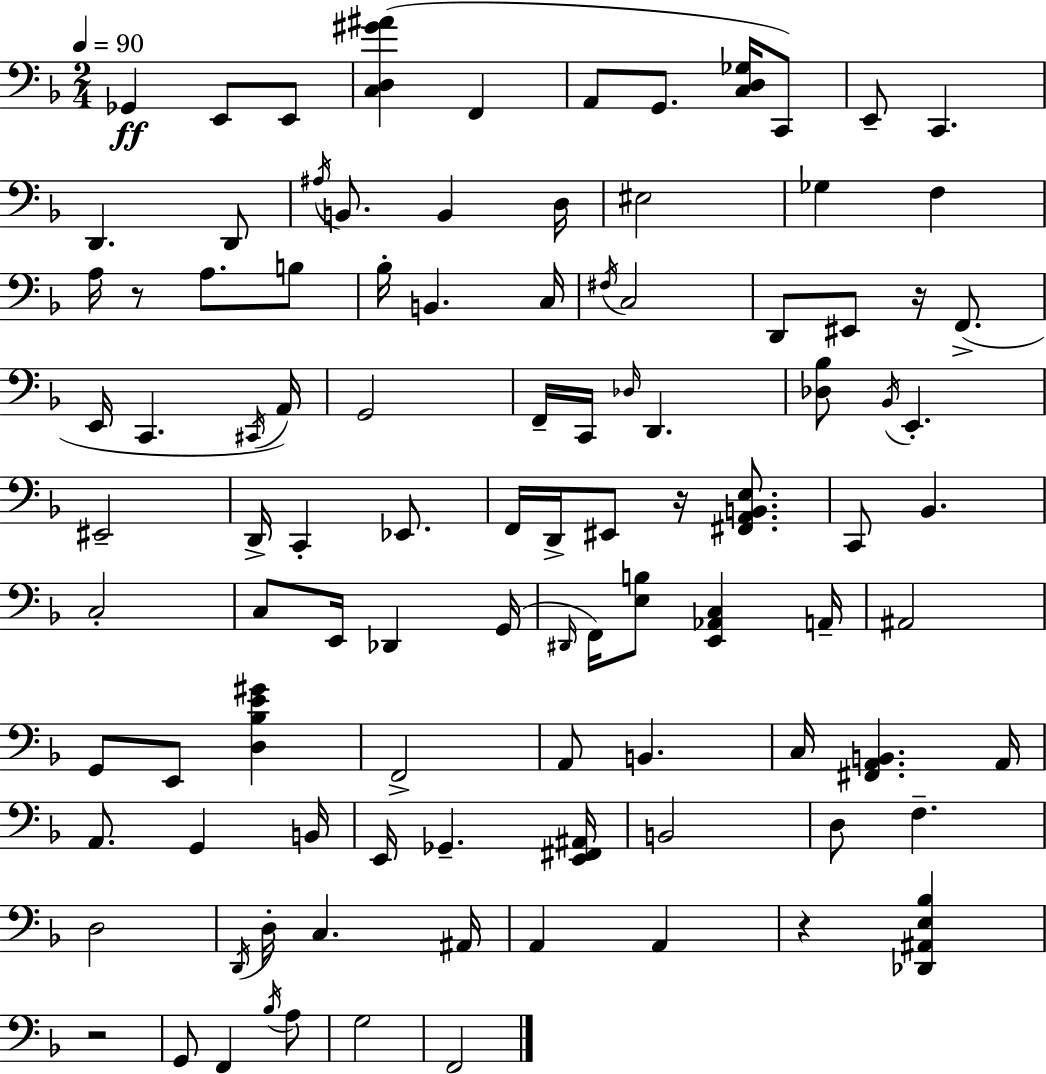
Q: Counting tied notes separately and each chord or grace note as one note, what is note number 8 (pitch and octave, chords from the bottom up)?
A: [C3,D3,Gb3]